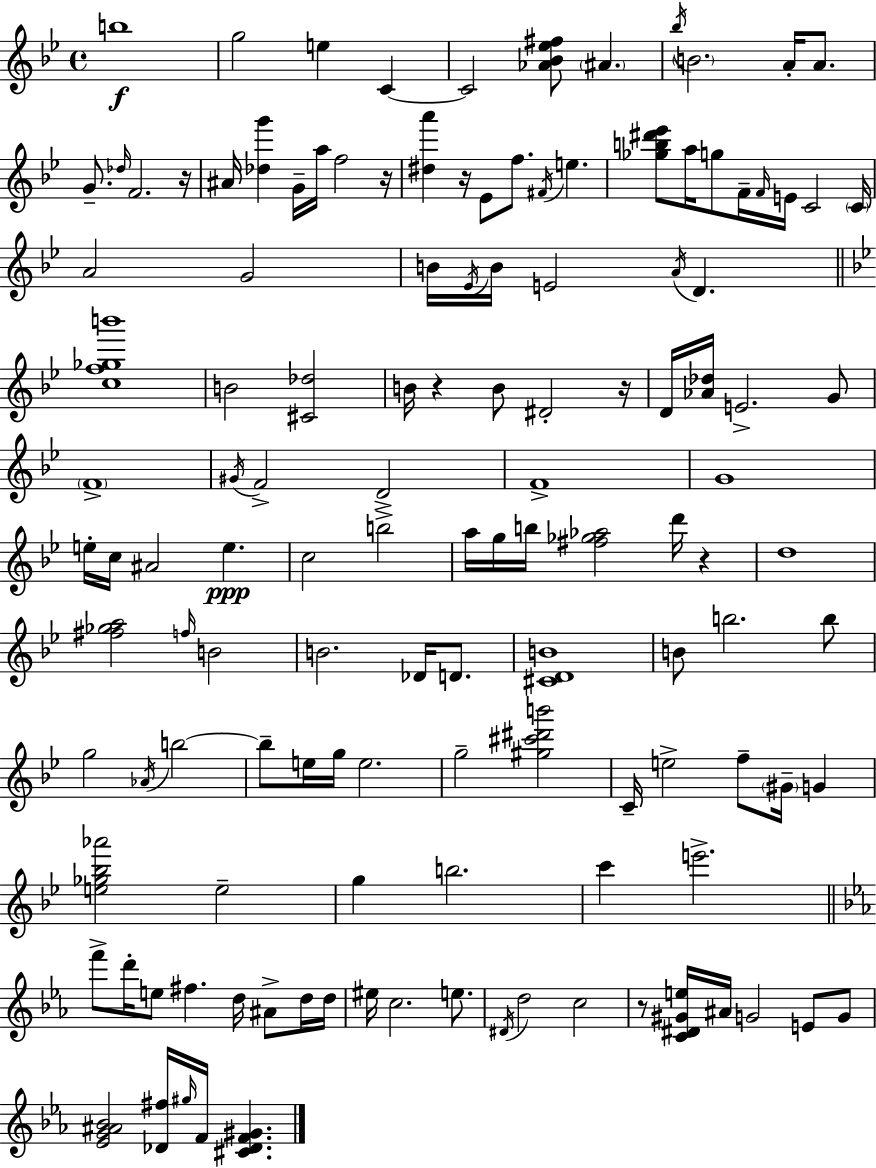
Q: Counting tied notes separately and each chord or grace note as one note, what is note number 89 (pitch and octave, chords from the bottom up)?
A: E5